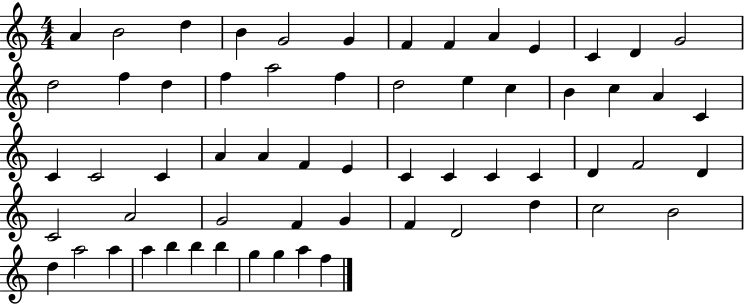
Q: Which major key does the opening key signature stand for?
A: C major